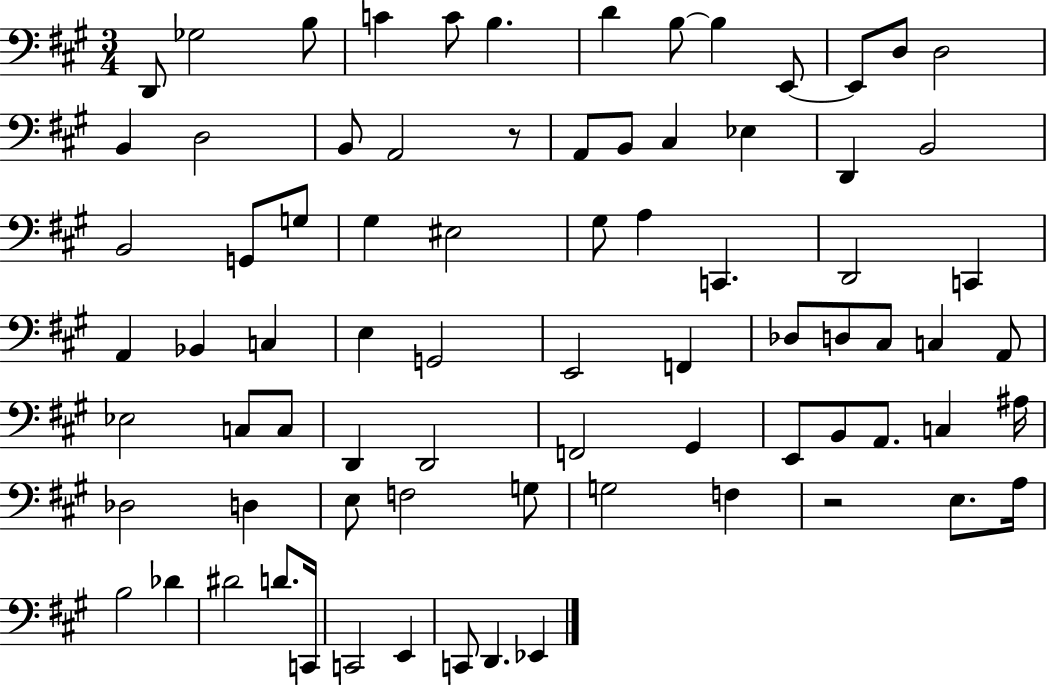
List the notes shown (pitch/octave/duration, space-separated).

D2/e Gb3/h B3/e C4/q C4/e B3/q. D4/q B3/e B3/q E2/e E2/e D3/e D3/h B2/q D3/h B2/e A2/h R/e A2/e B2/e C#3/q Eb3/q D2/q B2/h B2/h G2/e G3/e G#3/q E#3/h G#3/e A3/q C2/q. D2/h C2/q A2/q Bb2/q C3/q E3/q G2/h E2/h F2/q Db3/e D3/e C#3/e C3/q A2/e Eb3/h C3/e C3/e D2/q D2/h F2/h G#2/q E2/e B2/e A2/e. C3/q A#3/s Db3/h D3/q E3/e F3/h G3/e G3/h F3/q R/h E3/e. A3/s B3/h Db4/q D#4/h D4/e. C2/s C2/h E2/q C2/e D2/q. Eb2/q